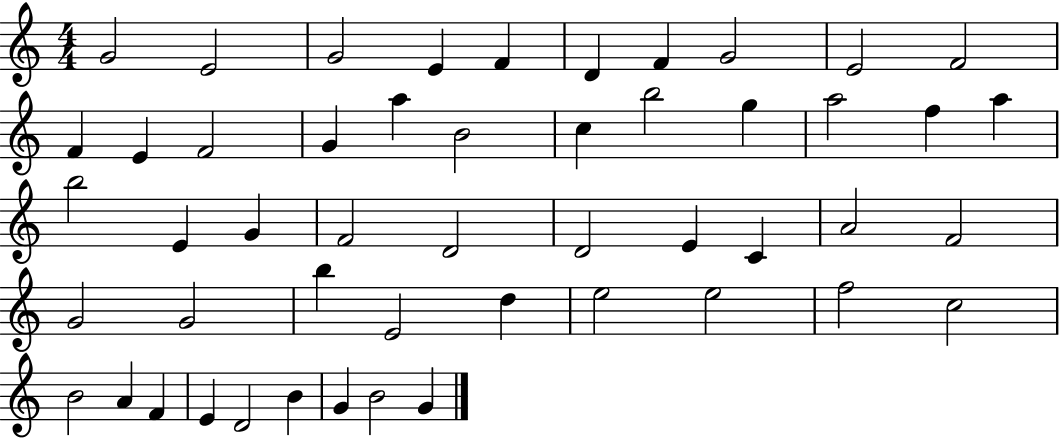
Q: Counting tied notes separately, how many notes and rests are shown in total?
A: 50